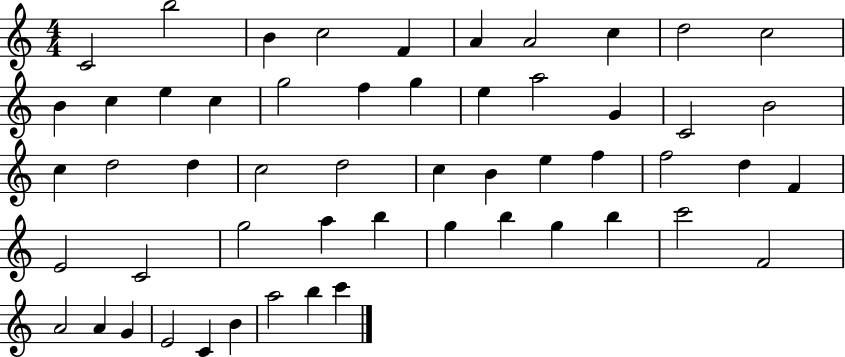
X:1
T:
M:4/4
L:1/8
K:C
C4 b4 | B2 c4 F2 | A2 A4 c2 | d4 c4 |
B2 c2 e2 c2 | g4 f2 g2 | e2 a4 G2 | C4 B4 |
c2 d4 d2 | c4 d4 | c2 B2 e2 f2 | f4 d2 F2 |
E4 C4 | g4 a2 b2 | g2 b2 g2 b2 | c'4 F4 |
A4 A2 G2 | E4 C2 B2 | a4 b2 c'2 |]